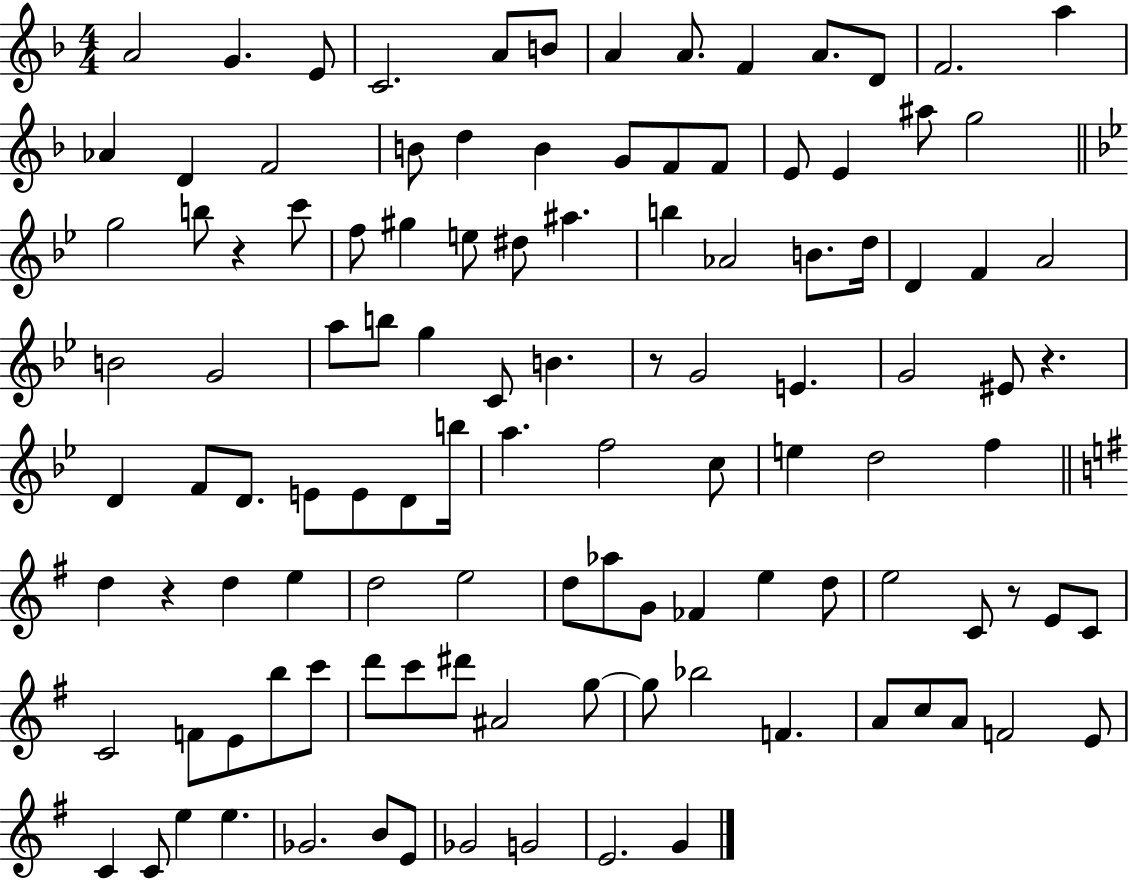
{
  \clef treble
  \numericTimeSignature
  \time 4/4
  \key f \major
  a'2 g'4. e'8 | c'2. a'8 b'8 | a'4 a'8. f'4 a'8. d'8 | f'2. a''4 | \break aes'4 d'4 f'2 | b'8 d''4 b'4 g'8 f'8 f'8 | e'8 e'4 ais''8 g''2 | \bar "||" \break \key bes \major g''2 b''8 r4 c'''8 | f''8 gis''4 e''8 dis''8 ais''4. | b''4 aes'2 b'8. d''16 | d'4 f'4 a'2 | \break b'2 g'2 | a''8 b''8 g''4 c'8 b'4. | r8 g'2 e'4. | g'2 eis'8 r4. | \break d'4 f'8 d'8. e'8 e'8 d'8 b''16 | a''4. f''2 c''8 | e''4 d''2 f''4 | \bar "||" \break \key g \major d''4 r4 d''4 e''4 | d''2 e''2 | d''8 aes''8 g'8 fes'4 e''4 d''8 | e''2 c'8 r8 e'8 c'8 | \break c'2 f'8 e'8 b''8 c'''8 | d'''8 c'''8 dis'''8 ais'2 g''8~ | g''8 bes''2 f'4. | a'8 c''8 a'8 f'2 e'8 | \break c'4 c'8 e''4 e''4. | ges'2. b'8 e'8 | ges'2 g'2 | e'2. g'4 | \break \bar "|."
}